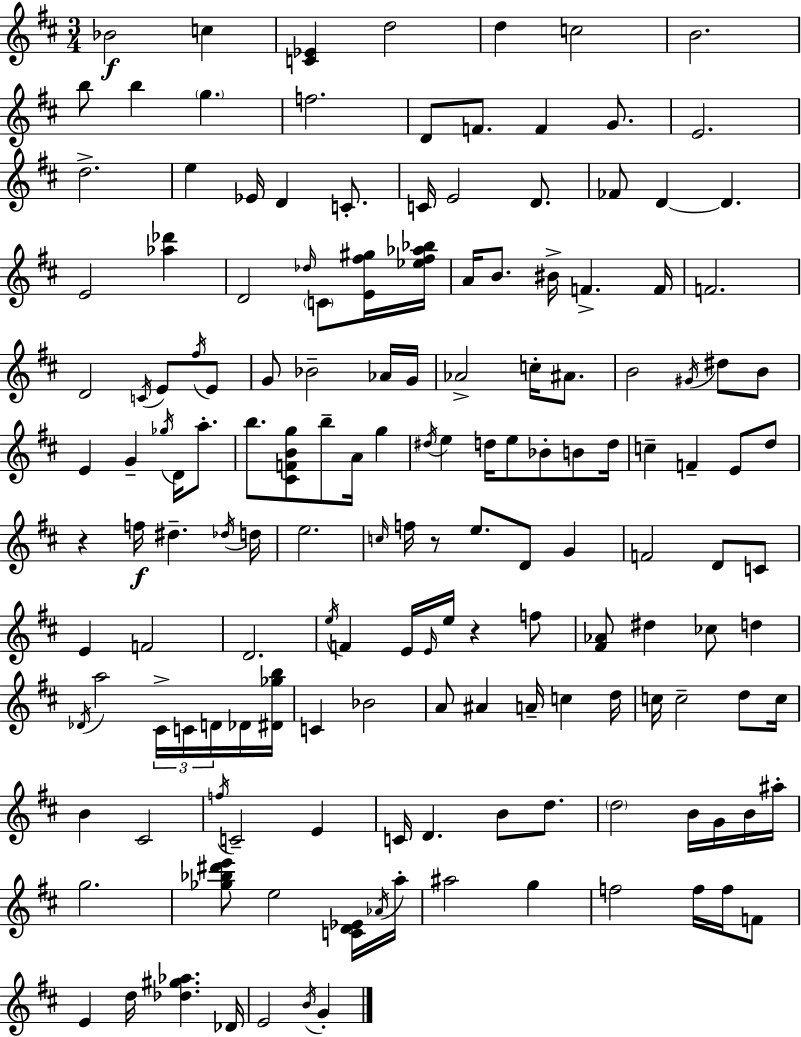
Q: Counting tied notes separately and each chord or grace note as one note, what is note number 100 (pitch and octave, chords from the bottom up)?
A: [F#4,Ab4]